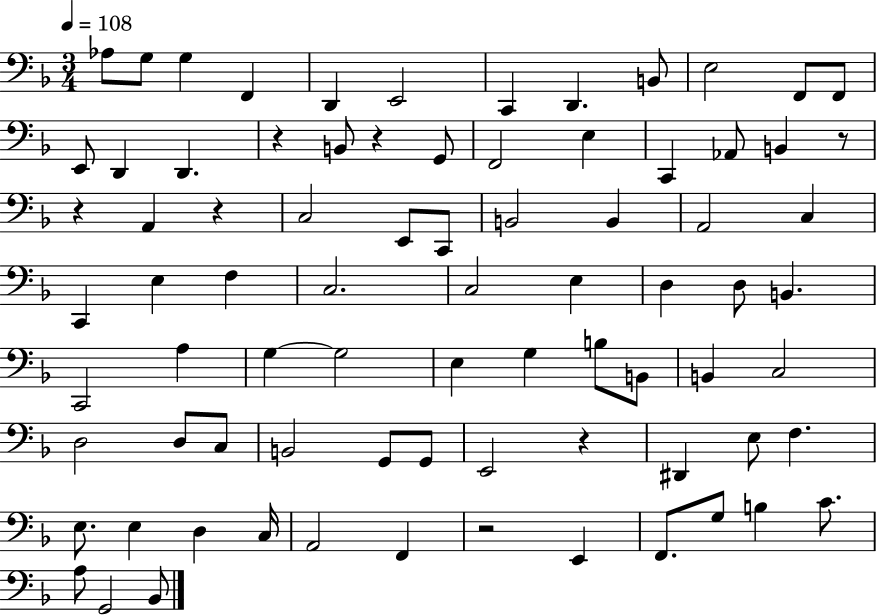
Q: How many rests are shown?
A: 7